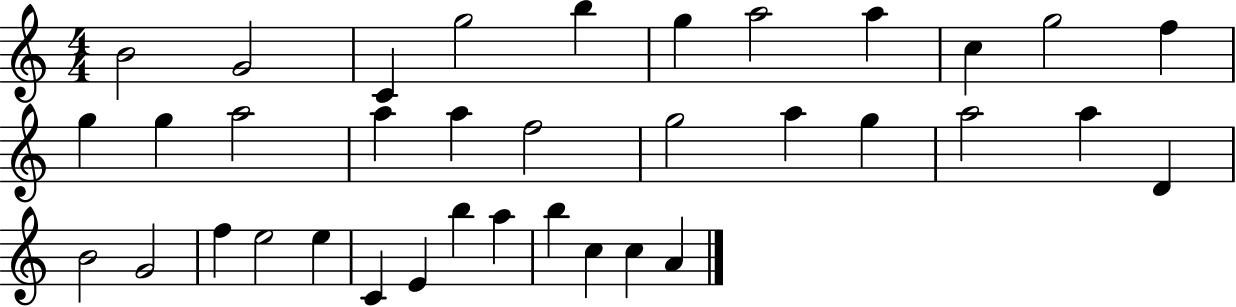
X:1
T:
M:4/4
L:1/8
K:C
B4 G4 | C2 g4 b2 | g2 a4 a2 | c2 g4 f2 |
g2 g2 a4 | a2 a2 f4 | g4 a2 g2 | a4 a2 D2 |
B4 G4 | f2 e4 e2 | C2 E2 b2 a2 | b2 c2 c2 A2 |]